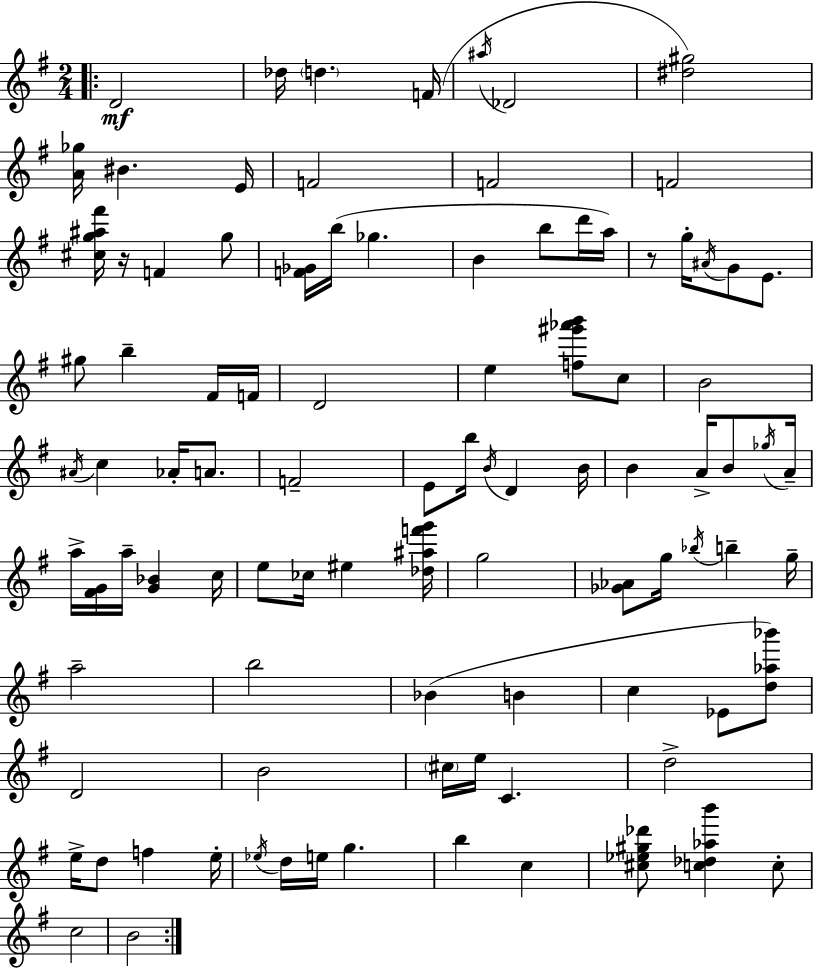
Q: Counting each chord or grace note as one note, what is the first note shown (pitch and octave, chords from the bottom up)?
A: D4